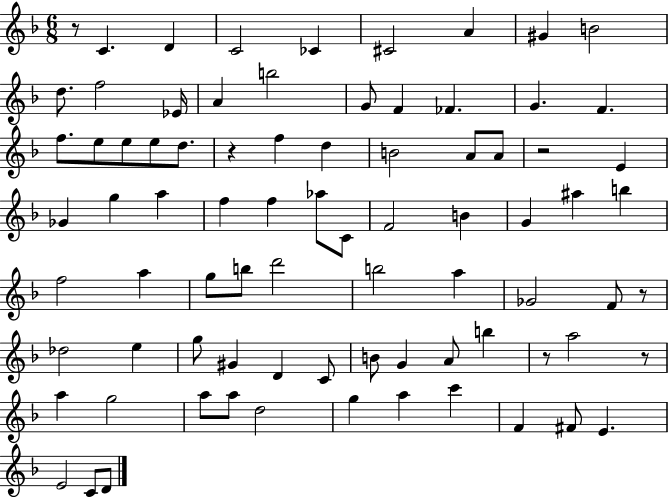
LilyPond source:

{
  \clef treble
  \numericTimeSignature
  \time 6/8
  \key f \major
  r8 c'4. d'4 | c'2 ces'4 | cis'2 a'4 | gis'4 b'2 | \break d''8. f''2 ees'16 | a'4 b''2 | g'8 f'4 fes'4. | g'4. f'4. | \break f''8. e''8 e''8 e''8 d''8. | r4 f''4 d''4 | b'2 a'8 a'8 | r2 e'4 | \break ges'4 g''4 a''4 | f''4 f''4 aes''8 c'8 | f'2 b'4 | g'4 ais''4 b''4 | \break f''2 a''4 | g''8 b''8 d'''2 | b''2 a''4 | ges'2 f'8 r8 | \break des''2 e''4 | g''8 gis'4 d'4 c'8 | b'8 g'4 a'8 b''4 | r8 a''2 r8 | \break a''4 g''2 | a''8 a''8 d''2 | g''4 a''4 c'''4 | f'4 fis'8 e'4. | \break e'2 c'8 d'8 | \bar "|."
}